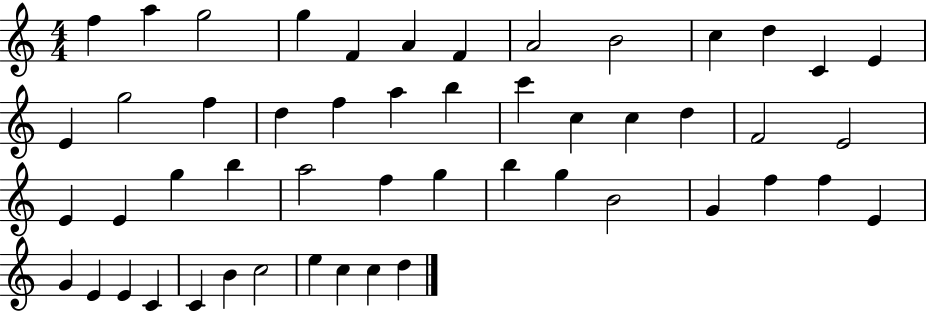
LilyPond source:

{
  \clef treble
  \numericTimeSignature
  \time 4/4
  \key c \major
  f''4 a''4 g''2 | g''4 f'4 a'4 f'4 | a'2 b'2 | c''4 d''4 c'4 e'4 | \break e'4 g''2 f''4 | d''4 f''4 a''4 b''4 | c'''4 c''4 c''4 d''4 | f'2 e'2 | \break e'4 e'4 g''4 b''4 | a''2 f''4 g''4 | b''4 g''4 b'2 | g'4 f''4 f''4 e'4 | \break g'4 e'4 e'4 c'4 | c'4 b'4 c''2 | e''4 c''4 c''4 d''4 | \bar "|."
}